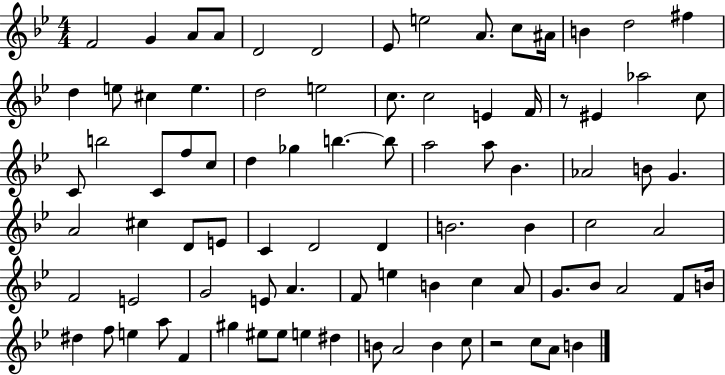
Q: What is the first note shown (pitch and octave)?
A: F4